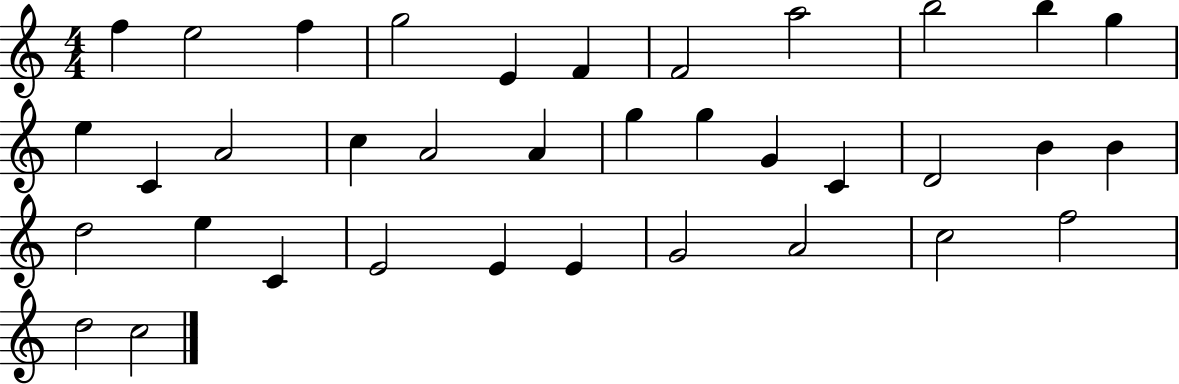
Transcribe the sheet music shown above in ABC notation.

X:1
T:
M:4/4
L:1/8
K:C
f2 e4 f2 | g4 E2 F2 | F4 a4 | b4 b2 g2 |
e2 C2 A4 | c2 A4 A2 | g2 g2 G2 C2 | D4 B2 B2 |
d4 e2 C2 | E4 E2 E2 | G4 A4 | c4 f4 |
d4 c4 |]